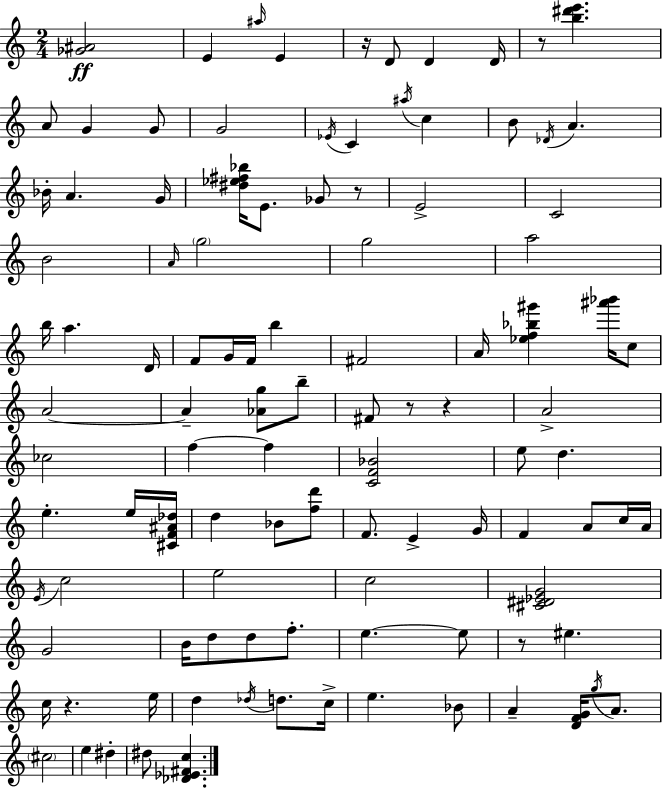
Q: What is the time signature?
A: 2/4